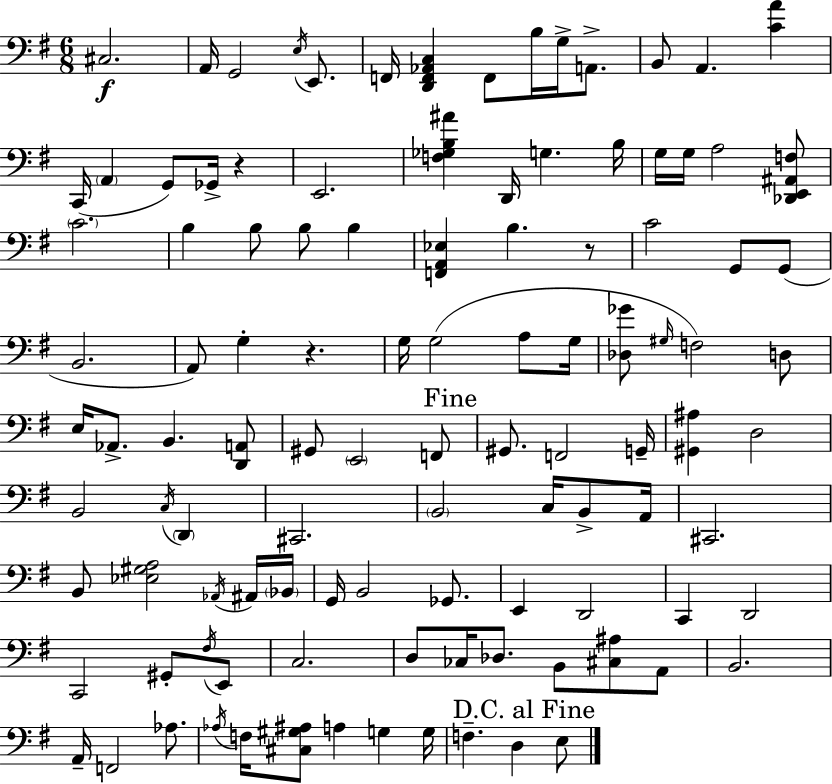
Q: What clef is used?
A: bass